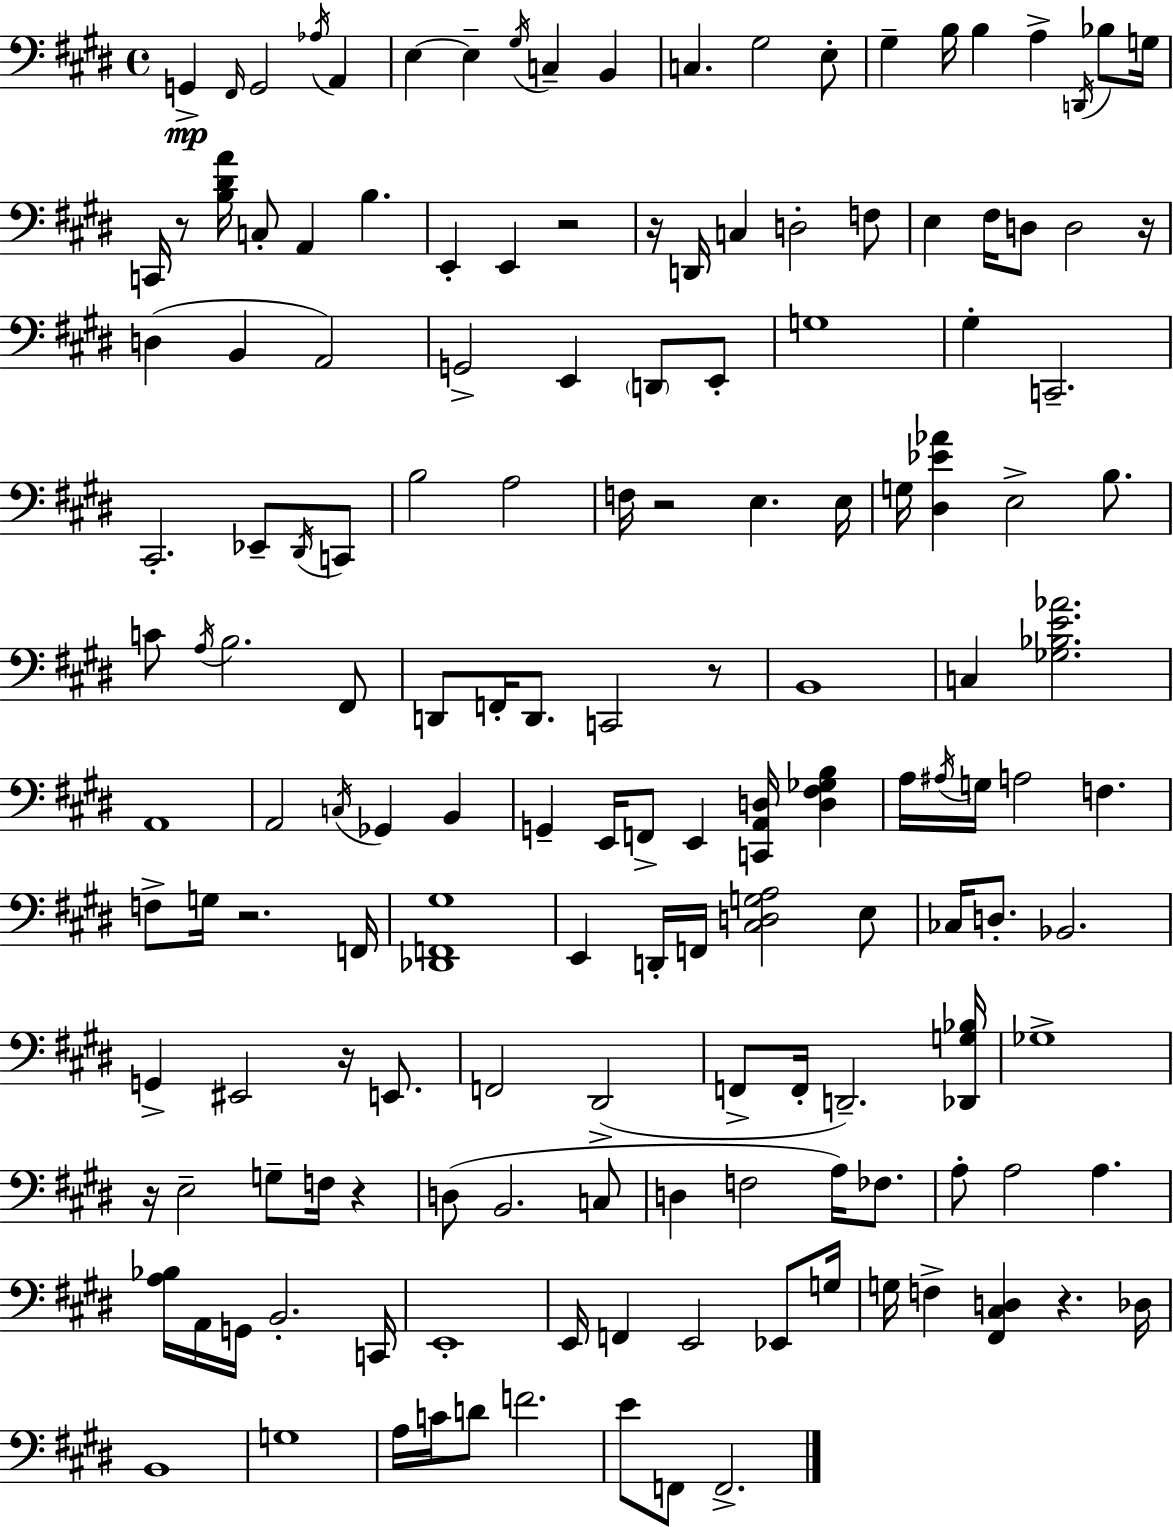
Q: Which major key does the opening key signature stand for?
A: E major